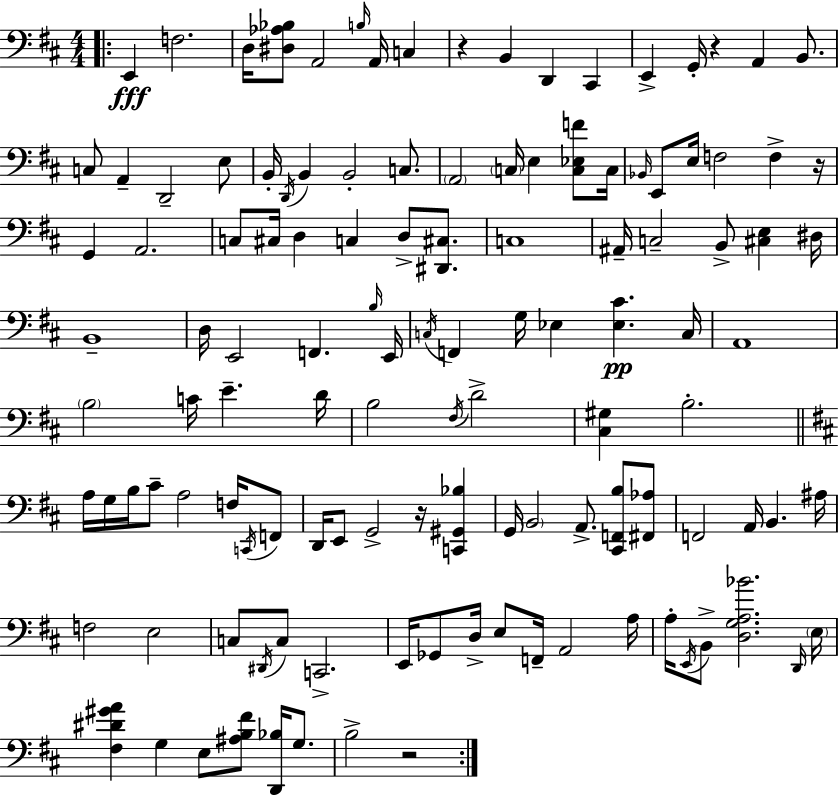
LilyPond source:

{
  \clef bass
  \numericTimeSignature
  \time 4/4
  \key d \major
  \repeat volta 2 { \bar ".|:" e,4\fff f2. | d16 <dis aes bes>8 a,2 \grace { b16 } a,16 c4 | r4 b,4 d,4 cis,4 | e,4-> g,16-. r4 a,4 b,8. | \break c8 a,4-- d,2-- e8 | b,16-. \acciaccatura { d,16 } b,4 b,2-. c8. | \parenthesize a,2 \parenthesize c16 e4 <c ees f'>8 c16 | \grace { bes,16 } e,8 e16 f2 f4-> r16 | \break g,4 a,2. | c8 cis16 d4 c4 d8-> <dis, cis>8. | c1 | ais,16-- c2-- b,8-> <cis e>4 dis16 | \break b,1-- | d16 e,2 f,4. \grace { b16 } e,16 | \acciaccatura { c16 } f,4 g16 ees4 <ees cis'>4.\pp c16 | a,1 | \break \parenthesize b2 c'16 e'4.-- d'16 | b2 \acciaccatura { fis16 } d'2-> | <cis gis>4 b2.-. | \bar "||" \break \key d \major a16 g16 b16 cis'8-- a2 f16 \acciaccatura { c,16 } f,8 | d,16 e,8 g,2-> r16 <c, gis, bes>4 | g,16 \parenthesize b,2 a,8.-> <cis, f, b>8 <fis, aes>8 | f,2 a,16 b,4. ais16 | \break f2 e2 | c8 \acciaccatura { dis,16 } c8 c,2.-> | e,16 ges,8 d16-> e8 f,16-- a,2 a16 | a16-. \acciaccatura { e,16 } b,8-> <d g a bes'>2. \grace { d,16 } \parenthesize e16 | \break <fis dis' gis' a'>4 g4 e8 <ais b fis'>8 <d, bes>16 g8. | b2-> r2 | }
}